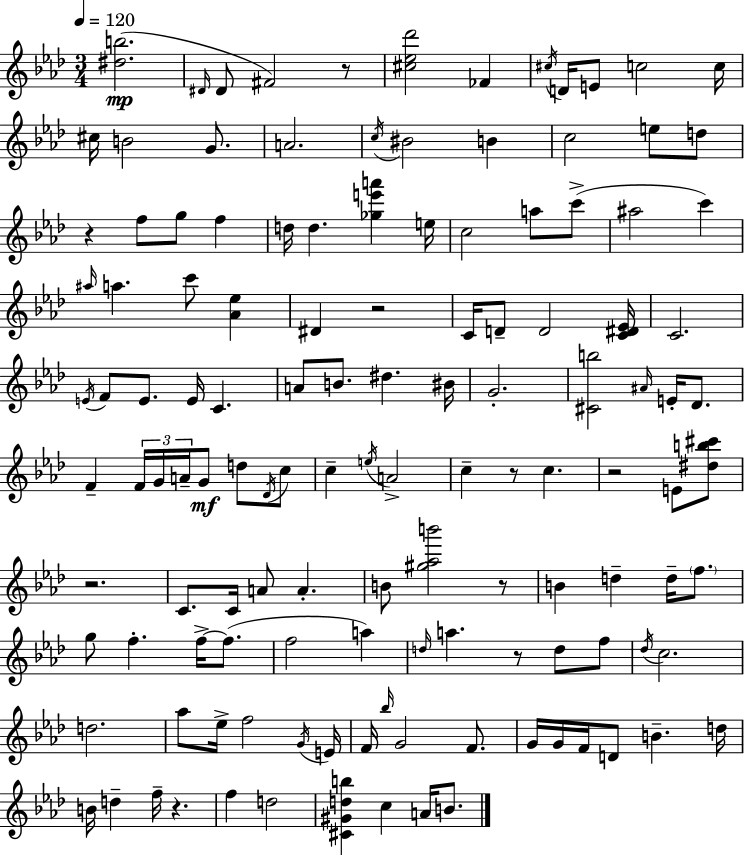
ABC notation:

X:1
T:
M:3/4
L:1/8
Q:1/4=120
K:Fm
(!mp![^d=b]6 | {^D/2} ^D ^F4) z | [^ced']4 _F2 | {/^c/2} =D/2 =E =c4 =c/2 |
^c/2 =B4 G3/2 | =A6 | {/c/2} ^B4 =B2 | c4 =e =d |
z2 f g f2 | =d/2 =d3 [_g=e'=a']2 =e/2 | c4 =a (!accent!c' | ^a4 c'2) |
{^a/2} =a3 c' [_Ae]2 | ^D2 z4 | C/2 !tenuto!=D =D4 [C^DE]/2 | C6 |
{/=E/2} F =E3/2 =E/2 C3 | =A =B3/2 ^d3 ^B/2 | .G6 | [^C=b]4 {^A/2} .=E/2 D3/2 |
!tenuto!F2 (3F/2 G/2 !tenuto!=A/2 !mf!G =d {/_D/2} c | !tenuto!c2 {/=e/2} !accent!=A4 | !tenuto!c2 z c3 | z4 =E [^d=b^c'] |
z6 | C3/2 C/2 =A .=A3 | =B [^ga=b']4 z | =B2 !tenuto!=d2 !tenuto!=d/2 f3/2 |
g .f3 !accent!f/2- (f3/2 | f4 =a2) | {=d/2} =a3 z =d f | {/d/2} c6 |
=d6 | a !accent!e/2 f4 {/G/2} =E/2 | F/2 {b/2} G4 F3/2 | G/2 G/2 F/2 =D !tenuto!=B3 =d/2 |
=B/2 !tenuto!=d2 !tenuto!f/2 z3 | f2 =d4 | [^C^G=d=b]2 =c2 =A/2 =B3/2 |]